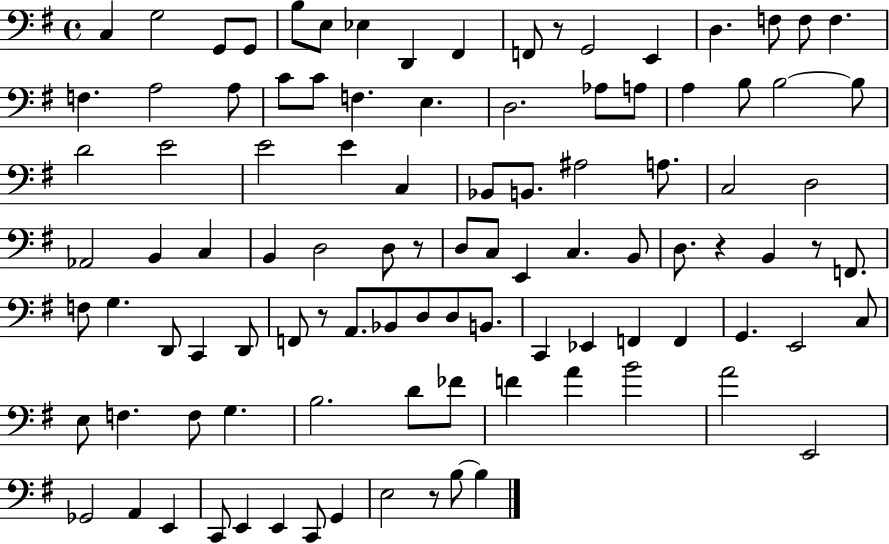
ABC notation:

X:1
T:
M:C
L:1/8
K:G clef=bass
C,2 G,4 G,, G,, | B, E, _E,2 D,,2 F,,2 | =F,, z G,,4 E,,2 | D,3 =F, =F, =F,3 |
=F,3 A,4 A, | C C =F,3 E,3 | D,6 _A, =A, | A,2 B, B,4- B, |
D4 E4 | E4 E2 C,2 | _B,, =B,,3/2 ^A,4 =A,3/2 | C,4 D,4 |
_A,,4 B,,2 C,2 | B,,2 D,4 D, z | D, C, E,,2 C,3 B,, | D,3/2 z2 B,,2 z =F,,3/2 |
=F, G,3 D,, C,,2 D,, | =F,, z A,,3/2 _B,, D, D, =B,,3/2 | C,,2 _E,,2 =F,,2 =F,,2 | G,,3 E,,4 C, |
E, =F,3 =F, G,3 | B,6 D _F | =F2 A2 B4 | A4 E,,4 |
_G,,4 A,,2 E,,2 | C,, E,,2 E,,2 C,, G,,2 | E,4 z B,- B,2 |]